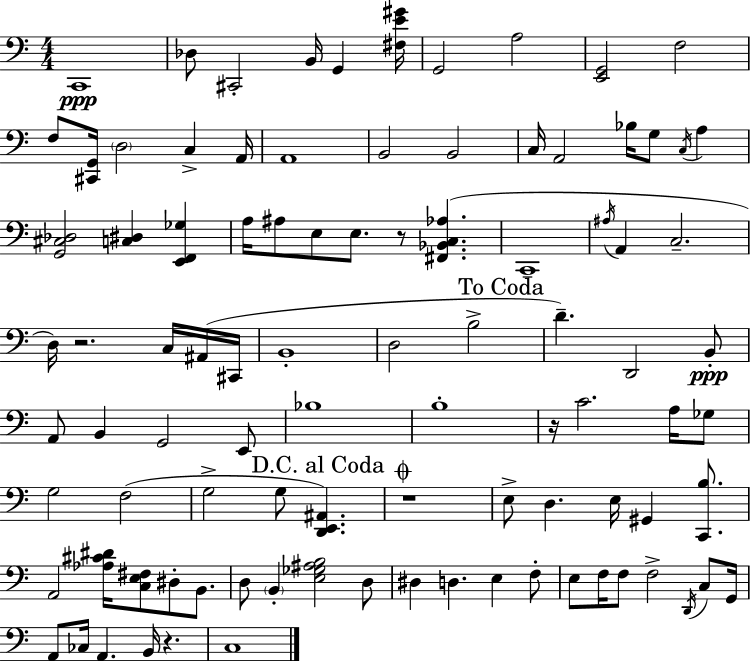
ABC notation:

X:1
T:
M:4/4
L:1/8
K:Am clef=bass
!ppp!C,,8 | _D, .^C,,4 B,,/2 G,,2 [^F,E^G]/2 | G,,4 A,4 | [E,,G,,]4 F,4 |
F, [^C,,G,,]/2 D,4 !accent!=C,2 A,,/2 | A,,8 | B,,4 B,,4 | C,/2 A,,4 _B,/2 G, {/C,/2} A,2 |
[G,,^C,_D,]4 [=C,^D,]2 [E,,F,,_G,]2 | A,/2 ^A, E, E,3/2 z ([^F,,_B,,C,_A,]3 | !tenuto!C,,8 | {/^A,/2} =A,,2 !tenuto!C,6 |
D,/2) z6 C,/2 (^A,,/2 ^C,,/2 | .B,,8 | D,4 !accent!B,4 "^To Coda"| !tenuto!D3) D,,4 !ppp!.B,, |
A,, B,,2 G,,4 E,, | _B,8 | .B,8 | z/2 C6 A,/2 _G, |
G,4 (F,4 | !accent!G,4 G, [D,,E,,^A,,]3) "^D.C. al Coda"| !coda!z8 | !accent!E, D,3 E,/2 ^G,,2 [C,,B,]3/2 |
A,,4 [_A,^C^D]/2 [=C,E,^F,] .^D, B,,3/2 | D, .B,,2 [E,_G,^A,B,]4 D, | ^D,2 =D,3 E,2 .F, | E, F,/2 F, !accent!F,4 {/D,,/2} C, G,,/2 |
A,, _C,/2 A,,3 B,,/2 z3 | C,8 |]